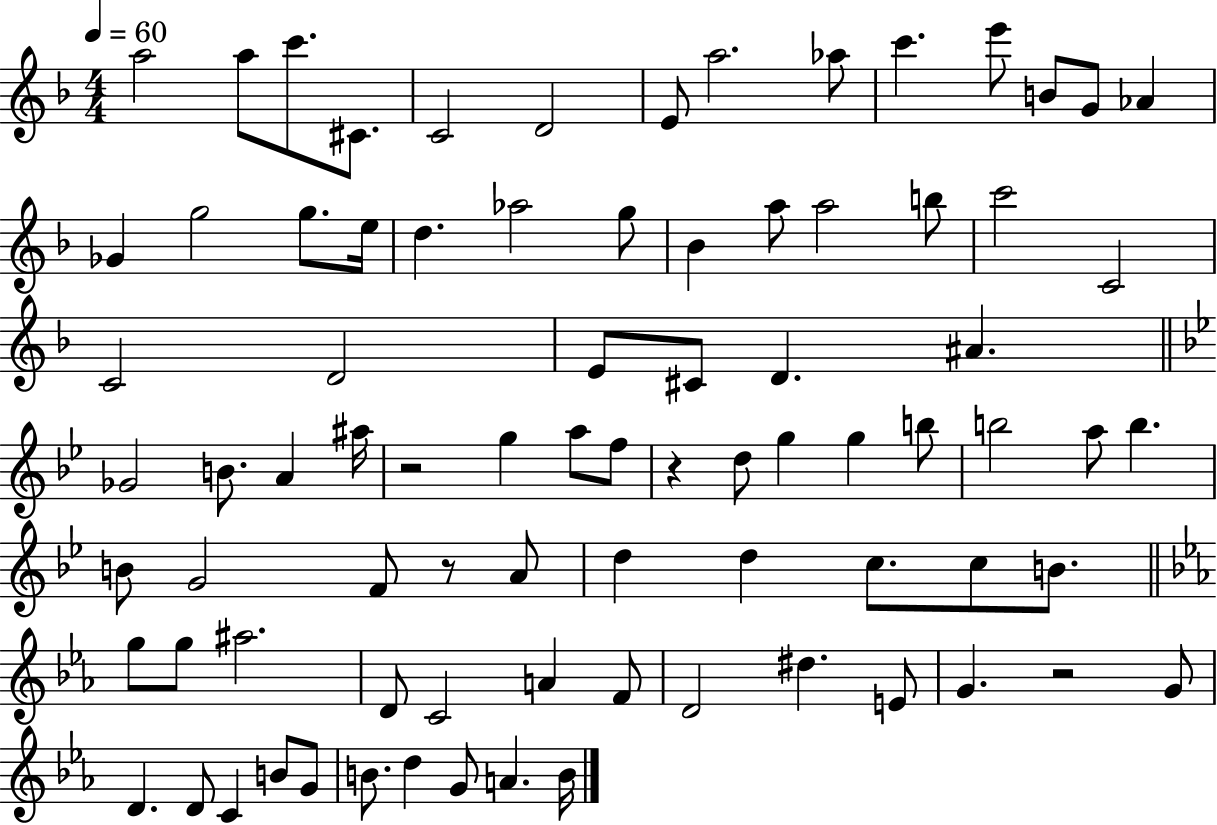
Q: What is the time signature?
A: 4/4